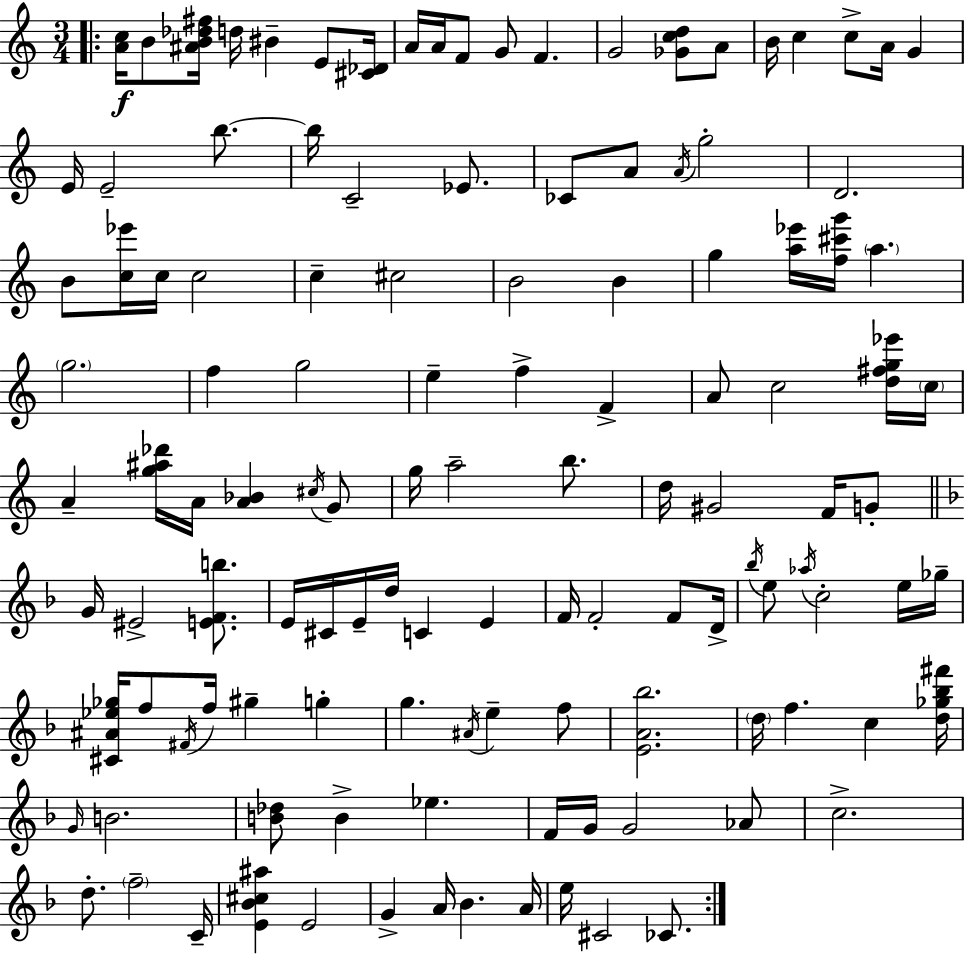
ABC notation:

X:1
T:
M:3/4
L:1/8
K:C
|: !f![Ac]/2 B [^AB_d^f]/2 =d/2 !tenuto!^B2 E [^C_D]/2 | A/2 A/2 F G F3 | G4 [_Gcd] A | B/2 c2 !accent!c A/2 G2 |
E/2 !tenuto!E4 b3/2- | b/2 !tenuto!C4 _E3/2 | _C A {/A/2} .g4 | D6 |
B [c_e']/2 c/2 c4 | !tenuto!c2 ^c4 | B4 B2 | g2 [a_e']/2 [f^c'g']/2 a3 |
g6 | f2 g4 | !tenuto!e2 !accent!f2 !accent!F2 | A c4 [d^fg_e']/2 c/2 |
!tenuto!A2 [g^a_d']/2 =A/2 [=A_B]2 {/^c/2} G | g/2 !tenuto!a4 b3/2 | d/2 ^G4 F/2 .=G ||
K:Dm
G/2 !accent!^E4 [=EF=b]3/2 | E/2 ^C/2 !tenuto!E/2 d/2 =C2 E2 | F/2 .F4 F !accent!D/2 | {/b/2} e {/_a/2} .c4 e/2 !tenuto!_g/2 |
[^C^A_e_g]/2 f {/^F/2} =f/2 !tenuto!^g2 .=g2 | g3 {/^A/2} !tenuto!e2 f | [EAb]6 | d/2 f3 c2 [d_gb^f']/2 |
{G/2} =B6 | [=B_d] !accent!=B2 _e3 | F/2 G/2 G4 _A | !accent!c6 |
.d3/2 !tenuto!f4 !tenuto!C/2 | [EB^c^a]2 E4 | !accent!G2 A/2 B3 A/2 | e/2 ^C4 _C3/2 :|